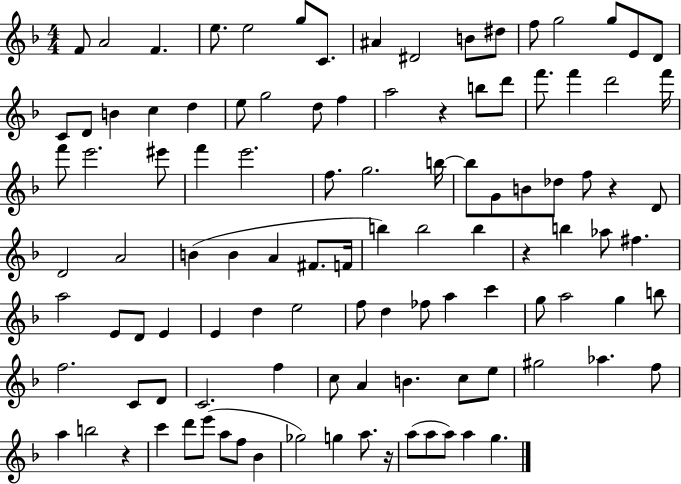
X:1
T:
M:4/4
L:1/8
K:F
F A4 F3 | e3/2 e4 g C3/2 | ^A2 ^D4 =B ^d | f g4 g E D |
C D =B2 c2 d2 | e g4 d f2 | a4 z2 =b d' | f'3/2 f'2 d'4 f'/2 |
f' e'6 ^e' | f'2 e'6 | f3/2 g6 =b/2- | =b G =B _d f z2 =D |
D4 A4 | (=B2 =B2 A2 ^F3/2 =F/2 | =b2) =b4 =b2 | z2 =b2 _a ^f3 |
a4 E D E2 | E2 d2 e4 | f d2 _f a2 c'2 | g a4 g2 =b |
f6 C D | C6 f2 | c A2 =B3 c e | ^g4 _a3 f |
a2 =b4 z2 | c'2 d' (e' a f B2 | _g4) =g2 a3/2 z/2 | (a a a) a2 g3 |]